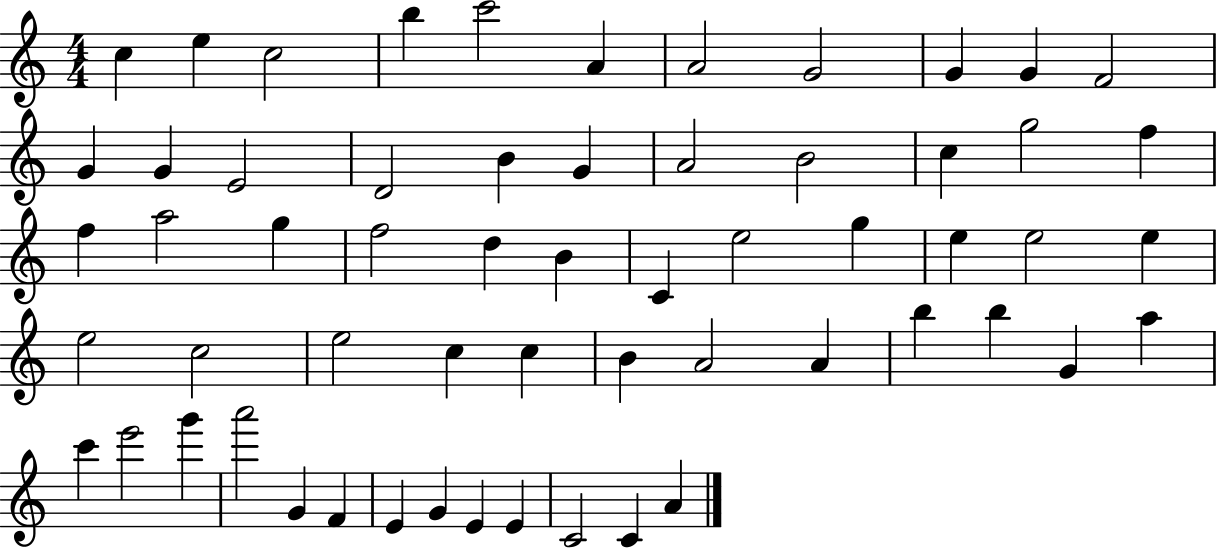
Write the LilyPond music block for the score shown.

{
  \clef treble
  \numericTimeSignature
  \time 4/4
  \key c \major
  c''4 e''4 c''2 | b''4 c'''2 a'4 | a'2 g'2 | g'4 g'4 f'2 | \break g'4 g'4 e'2 | d'2 b'4 g'4 | a'2 b'2 | c''4 g''2 f''4 | \break f''4 a''2 g''4 | f''2 d''4 b'4 | c'4 e''2 g''4 | e''4 e''2 e''4 | \break e''2 c''2 | e''2 c''4 c''4 | b'4 a'2 a'4 | b''4 b''4 g'4 a''4 | \break c'''4 e'''2 g'''4 | a'''2 g'4 f'4 | e'4 g'4 e'4 e'4 | c'2 c'4 a'4 | \break \bar "|."
}